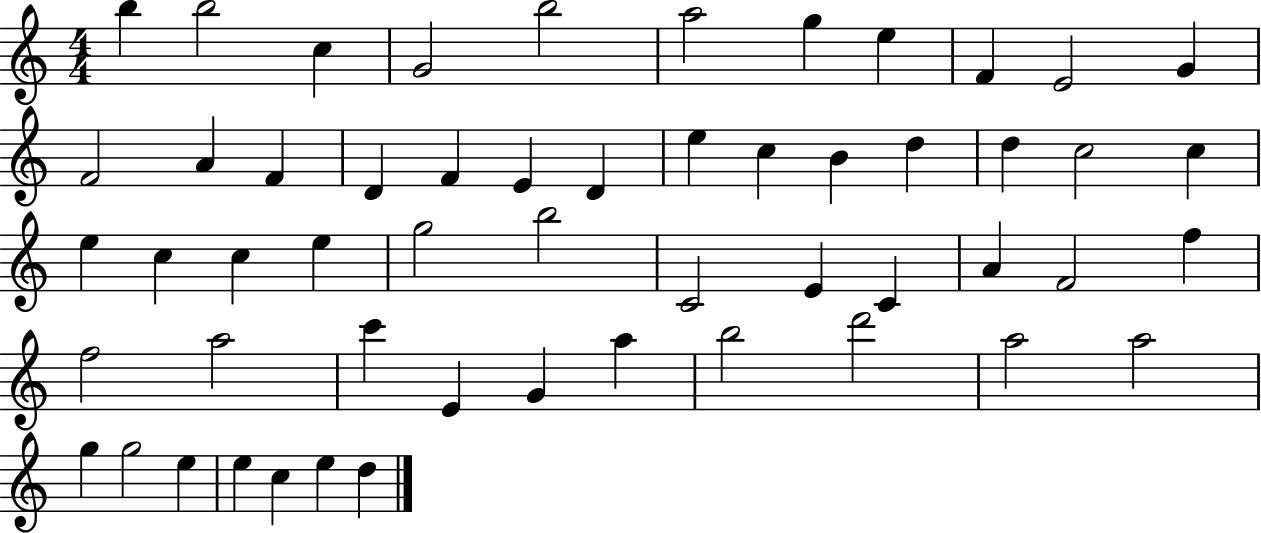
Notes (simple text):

B5/q B5/h C5/q G4/h B5/h A5/h G5/q E5/q F4/q E4/h G4/q F4/h A4/q F4/q D4/q F4/q E4/q D4/q E5/q C5/q B4/q D5/q D5/q C5/h C5/q E5/q C5/q C5/q E5/q G5/h B5/h C4/h E4/q C4/q A4/q F4/h F5/q F5/h A5/h C6/q E4/q G4/q A5/q B5/h D6/h A5/h A5/h G5/q G5/h E5/q E5/q C5/q E5/q D5/q